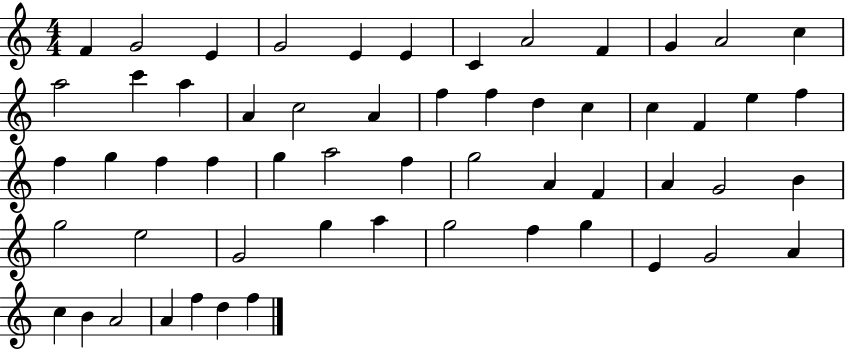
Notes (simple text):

F4/q G4/h E4/q G4/h E4/q E4/q C4/q A4/h F4/q G4/q A4/h C5/q A5/h C6/q A5/q A4/q C5/h A4/q F5/q F5/q D5/q C5/q C5/q F4/q E5/q F5/q F5/q G5/q F5/q F5/q G5/q A5/h F5/q G5/h A4/q F4/q A4/q G4/h B4/q G5/h E5/h G4/h G5/q A5/q G5/h F5/q G5/q E4/q G4/h A4/q C5/q B4/q A4/h A4/q F5/q D5/q F5/q